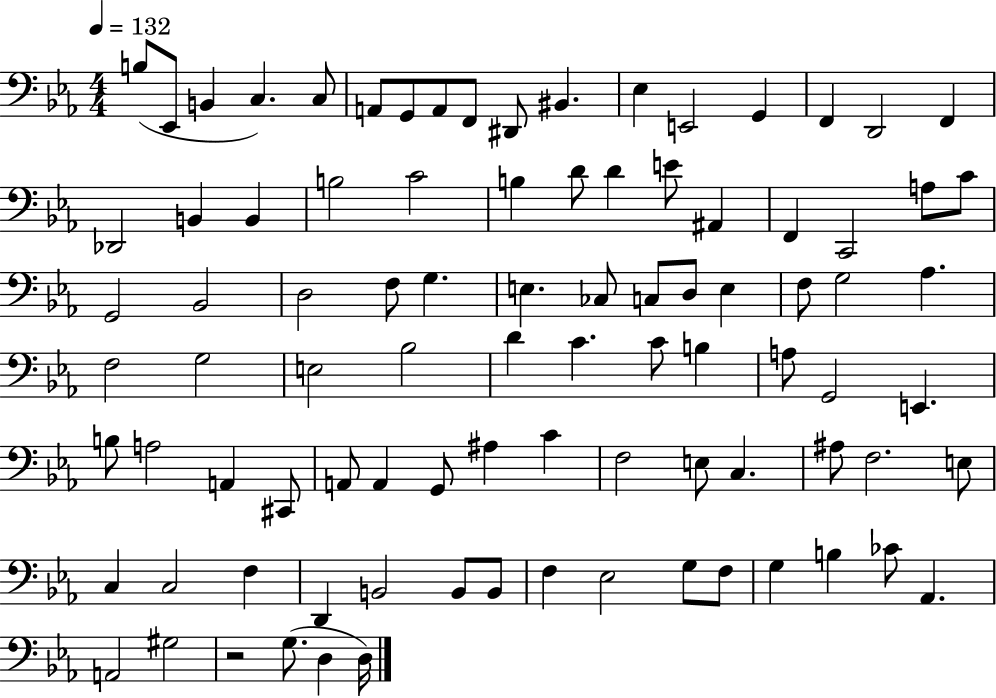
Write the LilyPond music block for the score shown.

{
  \clef bass
  \numericTimeSignature
  \time 4/4
  \key ees \major
  \tempo 4 = 132
  b8( ees,8 b,4 c4.) c8 | a,8 g,8 a,8 f,8 dis,8 bis,4. | ees4 e,2 g,4 | f,4 d,2 f,4 | \break des,2 b,4 b,4 | b2 c'2 | b4 d'8 d'4 e'8 ais,4 | f,4 c,2 a8 c'8 | \break g,2 bes,2 | d2 f8 g4. | e4. ces8 c8 d8 e4 | f8 g2 aes4. | \break f2 g2 | e2 bes2 | d'4 c'4. c'8 b4 | a8 g,2 e,4. | \break b8 a2 a,4 cis,8 | a,8 a,4 g,8 ais4 c'4 | f2 e8 c4. | ais8 f2. e8 | \break c4 c2 f4 | d,4 b,2 b,8 b,8 | f4 ees2 g8 f8 | g4 b4 ces'8 aes,4. | \break a,2 gis2 | r2 g8.( d4 d16) | \bar "|."
}